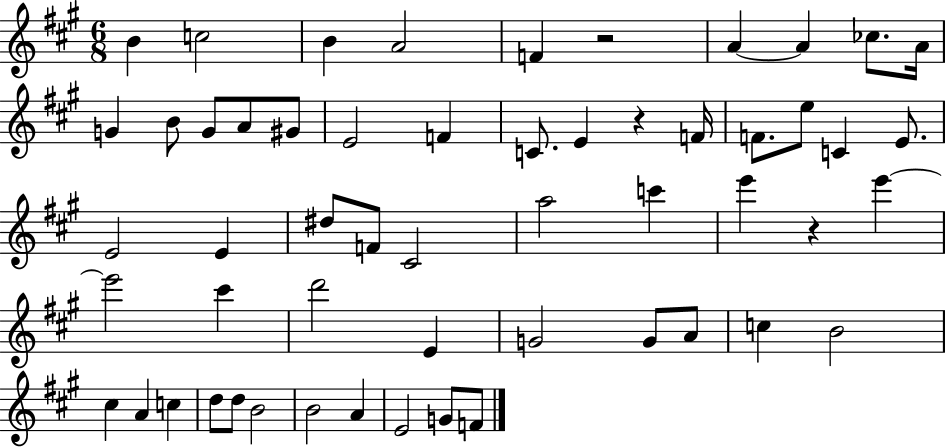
X:1
T:
M:6/8
L:1/8
K:A
B2 =c4 | B2 A4 | =F2 z4 | A2- A2 _c3/2 A/2 |
=G2 B =G A ^G | E4 =F2 | =C3/2 E2 z2 =F/2 | =F3/2 e =C2 E3/2 |
E4 E2 | ^d =F C4 | a4 =c'2 | e'2 z2 e'2- |
e'4 c'2 | d'4 E2 | =G4 =G A | =c2 B4 |
c2 A2 =c2 | d d B4 | B4 A2 | E4 =G =F |]